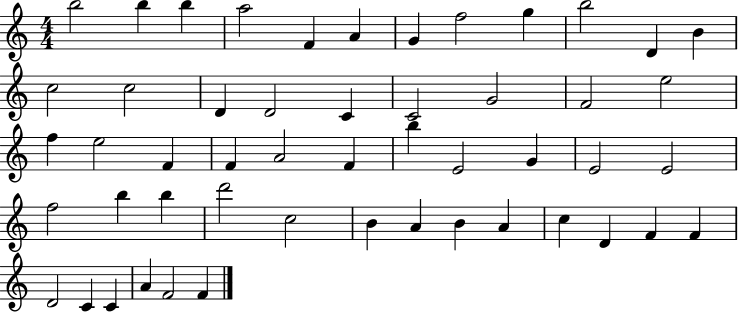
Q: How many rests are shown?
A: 0